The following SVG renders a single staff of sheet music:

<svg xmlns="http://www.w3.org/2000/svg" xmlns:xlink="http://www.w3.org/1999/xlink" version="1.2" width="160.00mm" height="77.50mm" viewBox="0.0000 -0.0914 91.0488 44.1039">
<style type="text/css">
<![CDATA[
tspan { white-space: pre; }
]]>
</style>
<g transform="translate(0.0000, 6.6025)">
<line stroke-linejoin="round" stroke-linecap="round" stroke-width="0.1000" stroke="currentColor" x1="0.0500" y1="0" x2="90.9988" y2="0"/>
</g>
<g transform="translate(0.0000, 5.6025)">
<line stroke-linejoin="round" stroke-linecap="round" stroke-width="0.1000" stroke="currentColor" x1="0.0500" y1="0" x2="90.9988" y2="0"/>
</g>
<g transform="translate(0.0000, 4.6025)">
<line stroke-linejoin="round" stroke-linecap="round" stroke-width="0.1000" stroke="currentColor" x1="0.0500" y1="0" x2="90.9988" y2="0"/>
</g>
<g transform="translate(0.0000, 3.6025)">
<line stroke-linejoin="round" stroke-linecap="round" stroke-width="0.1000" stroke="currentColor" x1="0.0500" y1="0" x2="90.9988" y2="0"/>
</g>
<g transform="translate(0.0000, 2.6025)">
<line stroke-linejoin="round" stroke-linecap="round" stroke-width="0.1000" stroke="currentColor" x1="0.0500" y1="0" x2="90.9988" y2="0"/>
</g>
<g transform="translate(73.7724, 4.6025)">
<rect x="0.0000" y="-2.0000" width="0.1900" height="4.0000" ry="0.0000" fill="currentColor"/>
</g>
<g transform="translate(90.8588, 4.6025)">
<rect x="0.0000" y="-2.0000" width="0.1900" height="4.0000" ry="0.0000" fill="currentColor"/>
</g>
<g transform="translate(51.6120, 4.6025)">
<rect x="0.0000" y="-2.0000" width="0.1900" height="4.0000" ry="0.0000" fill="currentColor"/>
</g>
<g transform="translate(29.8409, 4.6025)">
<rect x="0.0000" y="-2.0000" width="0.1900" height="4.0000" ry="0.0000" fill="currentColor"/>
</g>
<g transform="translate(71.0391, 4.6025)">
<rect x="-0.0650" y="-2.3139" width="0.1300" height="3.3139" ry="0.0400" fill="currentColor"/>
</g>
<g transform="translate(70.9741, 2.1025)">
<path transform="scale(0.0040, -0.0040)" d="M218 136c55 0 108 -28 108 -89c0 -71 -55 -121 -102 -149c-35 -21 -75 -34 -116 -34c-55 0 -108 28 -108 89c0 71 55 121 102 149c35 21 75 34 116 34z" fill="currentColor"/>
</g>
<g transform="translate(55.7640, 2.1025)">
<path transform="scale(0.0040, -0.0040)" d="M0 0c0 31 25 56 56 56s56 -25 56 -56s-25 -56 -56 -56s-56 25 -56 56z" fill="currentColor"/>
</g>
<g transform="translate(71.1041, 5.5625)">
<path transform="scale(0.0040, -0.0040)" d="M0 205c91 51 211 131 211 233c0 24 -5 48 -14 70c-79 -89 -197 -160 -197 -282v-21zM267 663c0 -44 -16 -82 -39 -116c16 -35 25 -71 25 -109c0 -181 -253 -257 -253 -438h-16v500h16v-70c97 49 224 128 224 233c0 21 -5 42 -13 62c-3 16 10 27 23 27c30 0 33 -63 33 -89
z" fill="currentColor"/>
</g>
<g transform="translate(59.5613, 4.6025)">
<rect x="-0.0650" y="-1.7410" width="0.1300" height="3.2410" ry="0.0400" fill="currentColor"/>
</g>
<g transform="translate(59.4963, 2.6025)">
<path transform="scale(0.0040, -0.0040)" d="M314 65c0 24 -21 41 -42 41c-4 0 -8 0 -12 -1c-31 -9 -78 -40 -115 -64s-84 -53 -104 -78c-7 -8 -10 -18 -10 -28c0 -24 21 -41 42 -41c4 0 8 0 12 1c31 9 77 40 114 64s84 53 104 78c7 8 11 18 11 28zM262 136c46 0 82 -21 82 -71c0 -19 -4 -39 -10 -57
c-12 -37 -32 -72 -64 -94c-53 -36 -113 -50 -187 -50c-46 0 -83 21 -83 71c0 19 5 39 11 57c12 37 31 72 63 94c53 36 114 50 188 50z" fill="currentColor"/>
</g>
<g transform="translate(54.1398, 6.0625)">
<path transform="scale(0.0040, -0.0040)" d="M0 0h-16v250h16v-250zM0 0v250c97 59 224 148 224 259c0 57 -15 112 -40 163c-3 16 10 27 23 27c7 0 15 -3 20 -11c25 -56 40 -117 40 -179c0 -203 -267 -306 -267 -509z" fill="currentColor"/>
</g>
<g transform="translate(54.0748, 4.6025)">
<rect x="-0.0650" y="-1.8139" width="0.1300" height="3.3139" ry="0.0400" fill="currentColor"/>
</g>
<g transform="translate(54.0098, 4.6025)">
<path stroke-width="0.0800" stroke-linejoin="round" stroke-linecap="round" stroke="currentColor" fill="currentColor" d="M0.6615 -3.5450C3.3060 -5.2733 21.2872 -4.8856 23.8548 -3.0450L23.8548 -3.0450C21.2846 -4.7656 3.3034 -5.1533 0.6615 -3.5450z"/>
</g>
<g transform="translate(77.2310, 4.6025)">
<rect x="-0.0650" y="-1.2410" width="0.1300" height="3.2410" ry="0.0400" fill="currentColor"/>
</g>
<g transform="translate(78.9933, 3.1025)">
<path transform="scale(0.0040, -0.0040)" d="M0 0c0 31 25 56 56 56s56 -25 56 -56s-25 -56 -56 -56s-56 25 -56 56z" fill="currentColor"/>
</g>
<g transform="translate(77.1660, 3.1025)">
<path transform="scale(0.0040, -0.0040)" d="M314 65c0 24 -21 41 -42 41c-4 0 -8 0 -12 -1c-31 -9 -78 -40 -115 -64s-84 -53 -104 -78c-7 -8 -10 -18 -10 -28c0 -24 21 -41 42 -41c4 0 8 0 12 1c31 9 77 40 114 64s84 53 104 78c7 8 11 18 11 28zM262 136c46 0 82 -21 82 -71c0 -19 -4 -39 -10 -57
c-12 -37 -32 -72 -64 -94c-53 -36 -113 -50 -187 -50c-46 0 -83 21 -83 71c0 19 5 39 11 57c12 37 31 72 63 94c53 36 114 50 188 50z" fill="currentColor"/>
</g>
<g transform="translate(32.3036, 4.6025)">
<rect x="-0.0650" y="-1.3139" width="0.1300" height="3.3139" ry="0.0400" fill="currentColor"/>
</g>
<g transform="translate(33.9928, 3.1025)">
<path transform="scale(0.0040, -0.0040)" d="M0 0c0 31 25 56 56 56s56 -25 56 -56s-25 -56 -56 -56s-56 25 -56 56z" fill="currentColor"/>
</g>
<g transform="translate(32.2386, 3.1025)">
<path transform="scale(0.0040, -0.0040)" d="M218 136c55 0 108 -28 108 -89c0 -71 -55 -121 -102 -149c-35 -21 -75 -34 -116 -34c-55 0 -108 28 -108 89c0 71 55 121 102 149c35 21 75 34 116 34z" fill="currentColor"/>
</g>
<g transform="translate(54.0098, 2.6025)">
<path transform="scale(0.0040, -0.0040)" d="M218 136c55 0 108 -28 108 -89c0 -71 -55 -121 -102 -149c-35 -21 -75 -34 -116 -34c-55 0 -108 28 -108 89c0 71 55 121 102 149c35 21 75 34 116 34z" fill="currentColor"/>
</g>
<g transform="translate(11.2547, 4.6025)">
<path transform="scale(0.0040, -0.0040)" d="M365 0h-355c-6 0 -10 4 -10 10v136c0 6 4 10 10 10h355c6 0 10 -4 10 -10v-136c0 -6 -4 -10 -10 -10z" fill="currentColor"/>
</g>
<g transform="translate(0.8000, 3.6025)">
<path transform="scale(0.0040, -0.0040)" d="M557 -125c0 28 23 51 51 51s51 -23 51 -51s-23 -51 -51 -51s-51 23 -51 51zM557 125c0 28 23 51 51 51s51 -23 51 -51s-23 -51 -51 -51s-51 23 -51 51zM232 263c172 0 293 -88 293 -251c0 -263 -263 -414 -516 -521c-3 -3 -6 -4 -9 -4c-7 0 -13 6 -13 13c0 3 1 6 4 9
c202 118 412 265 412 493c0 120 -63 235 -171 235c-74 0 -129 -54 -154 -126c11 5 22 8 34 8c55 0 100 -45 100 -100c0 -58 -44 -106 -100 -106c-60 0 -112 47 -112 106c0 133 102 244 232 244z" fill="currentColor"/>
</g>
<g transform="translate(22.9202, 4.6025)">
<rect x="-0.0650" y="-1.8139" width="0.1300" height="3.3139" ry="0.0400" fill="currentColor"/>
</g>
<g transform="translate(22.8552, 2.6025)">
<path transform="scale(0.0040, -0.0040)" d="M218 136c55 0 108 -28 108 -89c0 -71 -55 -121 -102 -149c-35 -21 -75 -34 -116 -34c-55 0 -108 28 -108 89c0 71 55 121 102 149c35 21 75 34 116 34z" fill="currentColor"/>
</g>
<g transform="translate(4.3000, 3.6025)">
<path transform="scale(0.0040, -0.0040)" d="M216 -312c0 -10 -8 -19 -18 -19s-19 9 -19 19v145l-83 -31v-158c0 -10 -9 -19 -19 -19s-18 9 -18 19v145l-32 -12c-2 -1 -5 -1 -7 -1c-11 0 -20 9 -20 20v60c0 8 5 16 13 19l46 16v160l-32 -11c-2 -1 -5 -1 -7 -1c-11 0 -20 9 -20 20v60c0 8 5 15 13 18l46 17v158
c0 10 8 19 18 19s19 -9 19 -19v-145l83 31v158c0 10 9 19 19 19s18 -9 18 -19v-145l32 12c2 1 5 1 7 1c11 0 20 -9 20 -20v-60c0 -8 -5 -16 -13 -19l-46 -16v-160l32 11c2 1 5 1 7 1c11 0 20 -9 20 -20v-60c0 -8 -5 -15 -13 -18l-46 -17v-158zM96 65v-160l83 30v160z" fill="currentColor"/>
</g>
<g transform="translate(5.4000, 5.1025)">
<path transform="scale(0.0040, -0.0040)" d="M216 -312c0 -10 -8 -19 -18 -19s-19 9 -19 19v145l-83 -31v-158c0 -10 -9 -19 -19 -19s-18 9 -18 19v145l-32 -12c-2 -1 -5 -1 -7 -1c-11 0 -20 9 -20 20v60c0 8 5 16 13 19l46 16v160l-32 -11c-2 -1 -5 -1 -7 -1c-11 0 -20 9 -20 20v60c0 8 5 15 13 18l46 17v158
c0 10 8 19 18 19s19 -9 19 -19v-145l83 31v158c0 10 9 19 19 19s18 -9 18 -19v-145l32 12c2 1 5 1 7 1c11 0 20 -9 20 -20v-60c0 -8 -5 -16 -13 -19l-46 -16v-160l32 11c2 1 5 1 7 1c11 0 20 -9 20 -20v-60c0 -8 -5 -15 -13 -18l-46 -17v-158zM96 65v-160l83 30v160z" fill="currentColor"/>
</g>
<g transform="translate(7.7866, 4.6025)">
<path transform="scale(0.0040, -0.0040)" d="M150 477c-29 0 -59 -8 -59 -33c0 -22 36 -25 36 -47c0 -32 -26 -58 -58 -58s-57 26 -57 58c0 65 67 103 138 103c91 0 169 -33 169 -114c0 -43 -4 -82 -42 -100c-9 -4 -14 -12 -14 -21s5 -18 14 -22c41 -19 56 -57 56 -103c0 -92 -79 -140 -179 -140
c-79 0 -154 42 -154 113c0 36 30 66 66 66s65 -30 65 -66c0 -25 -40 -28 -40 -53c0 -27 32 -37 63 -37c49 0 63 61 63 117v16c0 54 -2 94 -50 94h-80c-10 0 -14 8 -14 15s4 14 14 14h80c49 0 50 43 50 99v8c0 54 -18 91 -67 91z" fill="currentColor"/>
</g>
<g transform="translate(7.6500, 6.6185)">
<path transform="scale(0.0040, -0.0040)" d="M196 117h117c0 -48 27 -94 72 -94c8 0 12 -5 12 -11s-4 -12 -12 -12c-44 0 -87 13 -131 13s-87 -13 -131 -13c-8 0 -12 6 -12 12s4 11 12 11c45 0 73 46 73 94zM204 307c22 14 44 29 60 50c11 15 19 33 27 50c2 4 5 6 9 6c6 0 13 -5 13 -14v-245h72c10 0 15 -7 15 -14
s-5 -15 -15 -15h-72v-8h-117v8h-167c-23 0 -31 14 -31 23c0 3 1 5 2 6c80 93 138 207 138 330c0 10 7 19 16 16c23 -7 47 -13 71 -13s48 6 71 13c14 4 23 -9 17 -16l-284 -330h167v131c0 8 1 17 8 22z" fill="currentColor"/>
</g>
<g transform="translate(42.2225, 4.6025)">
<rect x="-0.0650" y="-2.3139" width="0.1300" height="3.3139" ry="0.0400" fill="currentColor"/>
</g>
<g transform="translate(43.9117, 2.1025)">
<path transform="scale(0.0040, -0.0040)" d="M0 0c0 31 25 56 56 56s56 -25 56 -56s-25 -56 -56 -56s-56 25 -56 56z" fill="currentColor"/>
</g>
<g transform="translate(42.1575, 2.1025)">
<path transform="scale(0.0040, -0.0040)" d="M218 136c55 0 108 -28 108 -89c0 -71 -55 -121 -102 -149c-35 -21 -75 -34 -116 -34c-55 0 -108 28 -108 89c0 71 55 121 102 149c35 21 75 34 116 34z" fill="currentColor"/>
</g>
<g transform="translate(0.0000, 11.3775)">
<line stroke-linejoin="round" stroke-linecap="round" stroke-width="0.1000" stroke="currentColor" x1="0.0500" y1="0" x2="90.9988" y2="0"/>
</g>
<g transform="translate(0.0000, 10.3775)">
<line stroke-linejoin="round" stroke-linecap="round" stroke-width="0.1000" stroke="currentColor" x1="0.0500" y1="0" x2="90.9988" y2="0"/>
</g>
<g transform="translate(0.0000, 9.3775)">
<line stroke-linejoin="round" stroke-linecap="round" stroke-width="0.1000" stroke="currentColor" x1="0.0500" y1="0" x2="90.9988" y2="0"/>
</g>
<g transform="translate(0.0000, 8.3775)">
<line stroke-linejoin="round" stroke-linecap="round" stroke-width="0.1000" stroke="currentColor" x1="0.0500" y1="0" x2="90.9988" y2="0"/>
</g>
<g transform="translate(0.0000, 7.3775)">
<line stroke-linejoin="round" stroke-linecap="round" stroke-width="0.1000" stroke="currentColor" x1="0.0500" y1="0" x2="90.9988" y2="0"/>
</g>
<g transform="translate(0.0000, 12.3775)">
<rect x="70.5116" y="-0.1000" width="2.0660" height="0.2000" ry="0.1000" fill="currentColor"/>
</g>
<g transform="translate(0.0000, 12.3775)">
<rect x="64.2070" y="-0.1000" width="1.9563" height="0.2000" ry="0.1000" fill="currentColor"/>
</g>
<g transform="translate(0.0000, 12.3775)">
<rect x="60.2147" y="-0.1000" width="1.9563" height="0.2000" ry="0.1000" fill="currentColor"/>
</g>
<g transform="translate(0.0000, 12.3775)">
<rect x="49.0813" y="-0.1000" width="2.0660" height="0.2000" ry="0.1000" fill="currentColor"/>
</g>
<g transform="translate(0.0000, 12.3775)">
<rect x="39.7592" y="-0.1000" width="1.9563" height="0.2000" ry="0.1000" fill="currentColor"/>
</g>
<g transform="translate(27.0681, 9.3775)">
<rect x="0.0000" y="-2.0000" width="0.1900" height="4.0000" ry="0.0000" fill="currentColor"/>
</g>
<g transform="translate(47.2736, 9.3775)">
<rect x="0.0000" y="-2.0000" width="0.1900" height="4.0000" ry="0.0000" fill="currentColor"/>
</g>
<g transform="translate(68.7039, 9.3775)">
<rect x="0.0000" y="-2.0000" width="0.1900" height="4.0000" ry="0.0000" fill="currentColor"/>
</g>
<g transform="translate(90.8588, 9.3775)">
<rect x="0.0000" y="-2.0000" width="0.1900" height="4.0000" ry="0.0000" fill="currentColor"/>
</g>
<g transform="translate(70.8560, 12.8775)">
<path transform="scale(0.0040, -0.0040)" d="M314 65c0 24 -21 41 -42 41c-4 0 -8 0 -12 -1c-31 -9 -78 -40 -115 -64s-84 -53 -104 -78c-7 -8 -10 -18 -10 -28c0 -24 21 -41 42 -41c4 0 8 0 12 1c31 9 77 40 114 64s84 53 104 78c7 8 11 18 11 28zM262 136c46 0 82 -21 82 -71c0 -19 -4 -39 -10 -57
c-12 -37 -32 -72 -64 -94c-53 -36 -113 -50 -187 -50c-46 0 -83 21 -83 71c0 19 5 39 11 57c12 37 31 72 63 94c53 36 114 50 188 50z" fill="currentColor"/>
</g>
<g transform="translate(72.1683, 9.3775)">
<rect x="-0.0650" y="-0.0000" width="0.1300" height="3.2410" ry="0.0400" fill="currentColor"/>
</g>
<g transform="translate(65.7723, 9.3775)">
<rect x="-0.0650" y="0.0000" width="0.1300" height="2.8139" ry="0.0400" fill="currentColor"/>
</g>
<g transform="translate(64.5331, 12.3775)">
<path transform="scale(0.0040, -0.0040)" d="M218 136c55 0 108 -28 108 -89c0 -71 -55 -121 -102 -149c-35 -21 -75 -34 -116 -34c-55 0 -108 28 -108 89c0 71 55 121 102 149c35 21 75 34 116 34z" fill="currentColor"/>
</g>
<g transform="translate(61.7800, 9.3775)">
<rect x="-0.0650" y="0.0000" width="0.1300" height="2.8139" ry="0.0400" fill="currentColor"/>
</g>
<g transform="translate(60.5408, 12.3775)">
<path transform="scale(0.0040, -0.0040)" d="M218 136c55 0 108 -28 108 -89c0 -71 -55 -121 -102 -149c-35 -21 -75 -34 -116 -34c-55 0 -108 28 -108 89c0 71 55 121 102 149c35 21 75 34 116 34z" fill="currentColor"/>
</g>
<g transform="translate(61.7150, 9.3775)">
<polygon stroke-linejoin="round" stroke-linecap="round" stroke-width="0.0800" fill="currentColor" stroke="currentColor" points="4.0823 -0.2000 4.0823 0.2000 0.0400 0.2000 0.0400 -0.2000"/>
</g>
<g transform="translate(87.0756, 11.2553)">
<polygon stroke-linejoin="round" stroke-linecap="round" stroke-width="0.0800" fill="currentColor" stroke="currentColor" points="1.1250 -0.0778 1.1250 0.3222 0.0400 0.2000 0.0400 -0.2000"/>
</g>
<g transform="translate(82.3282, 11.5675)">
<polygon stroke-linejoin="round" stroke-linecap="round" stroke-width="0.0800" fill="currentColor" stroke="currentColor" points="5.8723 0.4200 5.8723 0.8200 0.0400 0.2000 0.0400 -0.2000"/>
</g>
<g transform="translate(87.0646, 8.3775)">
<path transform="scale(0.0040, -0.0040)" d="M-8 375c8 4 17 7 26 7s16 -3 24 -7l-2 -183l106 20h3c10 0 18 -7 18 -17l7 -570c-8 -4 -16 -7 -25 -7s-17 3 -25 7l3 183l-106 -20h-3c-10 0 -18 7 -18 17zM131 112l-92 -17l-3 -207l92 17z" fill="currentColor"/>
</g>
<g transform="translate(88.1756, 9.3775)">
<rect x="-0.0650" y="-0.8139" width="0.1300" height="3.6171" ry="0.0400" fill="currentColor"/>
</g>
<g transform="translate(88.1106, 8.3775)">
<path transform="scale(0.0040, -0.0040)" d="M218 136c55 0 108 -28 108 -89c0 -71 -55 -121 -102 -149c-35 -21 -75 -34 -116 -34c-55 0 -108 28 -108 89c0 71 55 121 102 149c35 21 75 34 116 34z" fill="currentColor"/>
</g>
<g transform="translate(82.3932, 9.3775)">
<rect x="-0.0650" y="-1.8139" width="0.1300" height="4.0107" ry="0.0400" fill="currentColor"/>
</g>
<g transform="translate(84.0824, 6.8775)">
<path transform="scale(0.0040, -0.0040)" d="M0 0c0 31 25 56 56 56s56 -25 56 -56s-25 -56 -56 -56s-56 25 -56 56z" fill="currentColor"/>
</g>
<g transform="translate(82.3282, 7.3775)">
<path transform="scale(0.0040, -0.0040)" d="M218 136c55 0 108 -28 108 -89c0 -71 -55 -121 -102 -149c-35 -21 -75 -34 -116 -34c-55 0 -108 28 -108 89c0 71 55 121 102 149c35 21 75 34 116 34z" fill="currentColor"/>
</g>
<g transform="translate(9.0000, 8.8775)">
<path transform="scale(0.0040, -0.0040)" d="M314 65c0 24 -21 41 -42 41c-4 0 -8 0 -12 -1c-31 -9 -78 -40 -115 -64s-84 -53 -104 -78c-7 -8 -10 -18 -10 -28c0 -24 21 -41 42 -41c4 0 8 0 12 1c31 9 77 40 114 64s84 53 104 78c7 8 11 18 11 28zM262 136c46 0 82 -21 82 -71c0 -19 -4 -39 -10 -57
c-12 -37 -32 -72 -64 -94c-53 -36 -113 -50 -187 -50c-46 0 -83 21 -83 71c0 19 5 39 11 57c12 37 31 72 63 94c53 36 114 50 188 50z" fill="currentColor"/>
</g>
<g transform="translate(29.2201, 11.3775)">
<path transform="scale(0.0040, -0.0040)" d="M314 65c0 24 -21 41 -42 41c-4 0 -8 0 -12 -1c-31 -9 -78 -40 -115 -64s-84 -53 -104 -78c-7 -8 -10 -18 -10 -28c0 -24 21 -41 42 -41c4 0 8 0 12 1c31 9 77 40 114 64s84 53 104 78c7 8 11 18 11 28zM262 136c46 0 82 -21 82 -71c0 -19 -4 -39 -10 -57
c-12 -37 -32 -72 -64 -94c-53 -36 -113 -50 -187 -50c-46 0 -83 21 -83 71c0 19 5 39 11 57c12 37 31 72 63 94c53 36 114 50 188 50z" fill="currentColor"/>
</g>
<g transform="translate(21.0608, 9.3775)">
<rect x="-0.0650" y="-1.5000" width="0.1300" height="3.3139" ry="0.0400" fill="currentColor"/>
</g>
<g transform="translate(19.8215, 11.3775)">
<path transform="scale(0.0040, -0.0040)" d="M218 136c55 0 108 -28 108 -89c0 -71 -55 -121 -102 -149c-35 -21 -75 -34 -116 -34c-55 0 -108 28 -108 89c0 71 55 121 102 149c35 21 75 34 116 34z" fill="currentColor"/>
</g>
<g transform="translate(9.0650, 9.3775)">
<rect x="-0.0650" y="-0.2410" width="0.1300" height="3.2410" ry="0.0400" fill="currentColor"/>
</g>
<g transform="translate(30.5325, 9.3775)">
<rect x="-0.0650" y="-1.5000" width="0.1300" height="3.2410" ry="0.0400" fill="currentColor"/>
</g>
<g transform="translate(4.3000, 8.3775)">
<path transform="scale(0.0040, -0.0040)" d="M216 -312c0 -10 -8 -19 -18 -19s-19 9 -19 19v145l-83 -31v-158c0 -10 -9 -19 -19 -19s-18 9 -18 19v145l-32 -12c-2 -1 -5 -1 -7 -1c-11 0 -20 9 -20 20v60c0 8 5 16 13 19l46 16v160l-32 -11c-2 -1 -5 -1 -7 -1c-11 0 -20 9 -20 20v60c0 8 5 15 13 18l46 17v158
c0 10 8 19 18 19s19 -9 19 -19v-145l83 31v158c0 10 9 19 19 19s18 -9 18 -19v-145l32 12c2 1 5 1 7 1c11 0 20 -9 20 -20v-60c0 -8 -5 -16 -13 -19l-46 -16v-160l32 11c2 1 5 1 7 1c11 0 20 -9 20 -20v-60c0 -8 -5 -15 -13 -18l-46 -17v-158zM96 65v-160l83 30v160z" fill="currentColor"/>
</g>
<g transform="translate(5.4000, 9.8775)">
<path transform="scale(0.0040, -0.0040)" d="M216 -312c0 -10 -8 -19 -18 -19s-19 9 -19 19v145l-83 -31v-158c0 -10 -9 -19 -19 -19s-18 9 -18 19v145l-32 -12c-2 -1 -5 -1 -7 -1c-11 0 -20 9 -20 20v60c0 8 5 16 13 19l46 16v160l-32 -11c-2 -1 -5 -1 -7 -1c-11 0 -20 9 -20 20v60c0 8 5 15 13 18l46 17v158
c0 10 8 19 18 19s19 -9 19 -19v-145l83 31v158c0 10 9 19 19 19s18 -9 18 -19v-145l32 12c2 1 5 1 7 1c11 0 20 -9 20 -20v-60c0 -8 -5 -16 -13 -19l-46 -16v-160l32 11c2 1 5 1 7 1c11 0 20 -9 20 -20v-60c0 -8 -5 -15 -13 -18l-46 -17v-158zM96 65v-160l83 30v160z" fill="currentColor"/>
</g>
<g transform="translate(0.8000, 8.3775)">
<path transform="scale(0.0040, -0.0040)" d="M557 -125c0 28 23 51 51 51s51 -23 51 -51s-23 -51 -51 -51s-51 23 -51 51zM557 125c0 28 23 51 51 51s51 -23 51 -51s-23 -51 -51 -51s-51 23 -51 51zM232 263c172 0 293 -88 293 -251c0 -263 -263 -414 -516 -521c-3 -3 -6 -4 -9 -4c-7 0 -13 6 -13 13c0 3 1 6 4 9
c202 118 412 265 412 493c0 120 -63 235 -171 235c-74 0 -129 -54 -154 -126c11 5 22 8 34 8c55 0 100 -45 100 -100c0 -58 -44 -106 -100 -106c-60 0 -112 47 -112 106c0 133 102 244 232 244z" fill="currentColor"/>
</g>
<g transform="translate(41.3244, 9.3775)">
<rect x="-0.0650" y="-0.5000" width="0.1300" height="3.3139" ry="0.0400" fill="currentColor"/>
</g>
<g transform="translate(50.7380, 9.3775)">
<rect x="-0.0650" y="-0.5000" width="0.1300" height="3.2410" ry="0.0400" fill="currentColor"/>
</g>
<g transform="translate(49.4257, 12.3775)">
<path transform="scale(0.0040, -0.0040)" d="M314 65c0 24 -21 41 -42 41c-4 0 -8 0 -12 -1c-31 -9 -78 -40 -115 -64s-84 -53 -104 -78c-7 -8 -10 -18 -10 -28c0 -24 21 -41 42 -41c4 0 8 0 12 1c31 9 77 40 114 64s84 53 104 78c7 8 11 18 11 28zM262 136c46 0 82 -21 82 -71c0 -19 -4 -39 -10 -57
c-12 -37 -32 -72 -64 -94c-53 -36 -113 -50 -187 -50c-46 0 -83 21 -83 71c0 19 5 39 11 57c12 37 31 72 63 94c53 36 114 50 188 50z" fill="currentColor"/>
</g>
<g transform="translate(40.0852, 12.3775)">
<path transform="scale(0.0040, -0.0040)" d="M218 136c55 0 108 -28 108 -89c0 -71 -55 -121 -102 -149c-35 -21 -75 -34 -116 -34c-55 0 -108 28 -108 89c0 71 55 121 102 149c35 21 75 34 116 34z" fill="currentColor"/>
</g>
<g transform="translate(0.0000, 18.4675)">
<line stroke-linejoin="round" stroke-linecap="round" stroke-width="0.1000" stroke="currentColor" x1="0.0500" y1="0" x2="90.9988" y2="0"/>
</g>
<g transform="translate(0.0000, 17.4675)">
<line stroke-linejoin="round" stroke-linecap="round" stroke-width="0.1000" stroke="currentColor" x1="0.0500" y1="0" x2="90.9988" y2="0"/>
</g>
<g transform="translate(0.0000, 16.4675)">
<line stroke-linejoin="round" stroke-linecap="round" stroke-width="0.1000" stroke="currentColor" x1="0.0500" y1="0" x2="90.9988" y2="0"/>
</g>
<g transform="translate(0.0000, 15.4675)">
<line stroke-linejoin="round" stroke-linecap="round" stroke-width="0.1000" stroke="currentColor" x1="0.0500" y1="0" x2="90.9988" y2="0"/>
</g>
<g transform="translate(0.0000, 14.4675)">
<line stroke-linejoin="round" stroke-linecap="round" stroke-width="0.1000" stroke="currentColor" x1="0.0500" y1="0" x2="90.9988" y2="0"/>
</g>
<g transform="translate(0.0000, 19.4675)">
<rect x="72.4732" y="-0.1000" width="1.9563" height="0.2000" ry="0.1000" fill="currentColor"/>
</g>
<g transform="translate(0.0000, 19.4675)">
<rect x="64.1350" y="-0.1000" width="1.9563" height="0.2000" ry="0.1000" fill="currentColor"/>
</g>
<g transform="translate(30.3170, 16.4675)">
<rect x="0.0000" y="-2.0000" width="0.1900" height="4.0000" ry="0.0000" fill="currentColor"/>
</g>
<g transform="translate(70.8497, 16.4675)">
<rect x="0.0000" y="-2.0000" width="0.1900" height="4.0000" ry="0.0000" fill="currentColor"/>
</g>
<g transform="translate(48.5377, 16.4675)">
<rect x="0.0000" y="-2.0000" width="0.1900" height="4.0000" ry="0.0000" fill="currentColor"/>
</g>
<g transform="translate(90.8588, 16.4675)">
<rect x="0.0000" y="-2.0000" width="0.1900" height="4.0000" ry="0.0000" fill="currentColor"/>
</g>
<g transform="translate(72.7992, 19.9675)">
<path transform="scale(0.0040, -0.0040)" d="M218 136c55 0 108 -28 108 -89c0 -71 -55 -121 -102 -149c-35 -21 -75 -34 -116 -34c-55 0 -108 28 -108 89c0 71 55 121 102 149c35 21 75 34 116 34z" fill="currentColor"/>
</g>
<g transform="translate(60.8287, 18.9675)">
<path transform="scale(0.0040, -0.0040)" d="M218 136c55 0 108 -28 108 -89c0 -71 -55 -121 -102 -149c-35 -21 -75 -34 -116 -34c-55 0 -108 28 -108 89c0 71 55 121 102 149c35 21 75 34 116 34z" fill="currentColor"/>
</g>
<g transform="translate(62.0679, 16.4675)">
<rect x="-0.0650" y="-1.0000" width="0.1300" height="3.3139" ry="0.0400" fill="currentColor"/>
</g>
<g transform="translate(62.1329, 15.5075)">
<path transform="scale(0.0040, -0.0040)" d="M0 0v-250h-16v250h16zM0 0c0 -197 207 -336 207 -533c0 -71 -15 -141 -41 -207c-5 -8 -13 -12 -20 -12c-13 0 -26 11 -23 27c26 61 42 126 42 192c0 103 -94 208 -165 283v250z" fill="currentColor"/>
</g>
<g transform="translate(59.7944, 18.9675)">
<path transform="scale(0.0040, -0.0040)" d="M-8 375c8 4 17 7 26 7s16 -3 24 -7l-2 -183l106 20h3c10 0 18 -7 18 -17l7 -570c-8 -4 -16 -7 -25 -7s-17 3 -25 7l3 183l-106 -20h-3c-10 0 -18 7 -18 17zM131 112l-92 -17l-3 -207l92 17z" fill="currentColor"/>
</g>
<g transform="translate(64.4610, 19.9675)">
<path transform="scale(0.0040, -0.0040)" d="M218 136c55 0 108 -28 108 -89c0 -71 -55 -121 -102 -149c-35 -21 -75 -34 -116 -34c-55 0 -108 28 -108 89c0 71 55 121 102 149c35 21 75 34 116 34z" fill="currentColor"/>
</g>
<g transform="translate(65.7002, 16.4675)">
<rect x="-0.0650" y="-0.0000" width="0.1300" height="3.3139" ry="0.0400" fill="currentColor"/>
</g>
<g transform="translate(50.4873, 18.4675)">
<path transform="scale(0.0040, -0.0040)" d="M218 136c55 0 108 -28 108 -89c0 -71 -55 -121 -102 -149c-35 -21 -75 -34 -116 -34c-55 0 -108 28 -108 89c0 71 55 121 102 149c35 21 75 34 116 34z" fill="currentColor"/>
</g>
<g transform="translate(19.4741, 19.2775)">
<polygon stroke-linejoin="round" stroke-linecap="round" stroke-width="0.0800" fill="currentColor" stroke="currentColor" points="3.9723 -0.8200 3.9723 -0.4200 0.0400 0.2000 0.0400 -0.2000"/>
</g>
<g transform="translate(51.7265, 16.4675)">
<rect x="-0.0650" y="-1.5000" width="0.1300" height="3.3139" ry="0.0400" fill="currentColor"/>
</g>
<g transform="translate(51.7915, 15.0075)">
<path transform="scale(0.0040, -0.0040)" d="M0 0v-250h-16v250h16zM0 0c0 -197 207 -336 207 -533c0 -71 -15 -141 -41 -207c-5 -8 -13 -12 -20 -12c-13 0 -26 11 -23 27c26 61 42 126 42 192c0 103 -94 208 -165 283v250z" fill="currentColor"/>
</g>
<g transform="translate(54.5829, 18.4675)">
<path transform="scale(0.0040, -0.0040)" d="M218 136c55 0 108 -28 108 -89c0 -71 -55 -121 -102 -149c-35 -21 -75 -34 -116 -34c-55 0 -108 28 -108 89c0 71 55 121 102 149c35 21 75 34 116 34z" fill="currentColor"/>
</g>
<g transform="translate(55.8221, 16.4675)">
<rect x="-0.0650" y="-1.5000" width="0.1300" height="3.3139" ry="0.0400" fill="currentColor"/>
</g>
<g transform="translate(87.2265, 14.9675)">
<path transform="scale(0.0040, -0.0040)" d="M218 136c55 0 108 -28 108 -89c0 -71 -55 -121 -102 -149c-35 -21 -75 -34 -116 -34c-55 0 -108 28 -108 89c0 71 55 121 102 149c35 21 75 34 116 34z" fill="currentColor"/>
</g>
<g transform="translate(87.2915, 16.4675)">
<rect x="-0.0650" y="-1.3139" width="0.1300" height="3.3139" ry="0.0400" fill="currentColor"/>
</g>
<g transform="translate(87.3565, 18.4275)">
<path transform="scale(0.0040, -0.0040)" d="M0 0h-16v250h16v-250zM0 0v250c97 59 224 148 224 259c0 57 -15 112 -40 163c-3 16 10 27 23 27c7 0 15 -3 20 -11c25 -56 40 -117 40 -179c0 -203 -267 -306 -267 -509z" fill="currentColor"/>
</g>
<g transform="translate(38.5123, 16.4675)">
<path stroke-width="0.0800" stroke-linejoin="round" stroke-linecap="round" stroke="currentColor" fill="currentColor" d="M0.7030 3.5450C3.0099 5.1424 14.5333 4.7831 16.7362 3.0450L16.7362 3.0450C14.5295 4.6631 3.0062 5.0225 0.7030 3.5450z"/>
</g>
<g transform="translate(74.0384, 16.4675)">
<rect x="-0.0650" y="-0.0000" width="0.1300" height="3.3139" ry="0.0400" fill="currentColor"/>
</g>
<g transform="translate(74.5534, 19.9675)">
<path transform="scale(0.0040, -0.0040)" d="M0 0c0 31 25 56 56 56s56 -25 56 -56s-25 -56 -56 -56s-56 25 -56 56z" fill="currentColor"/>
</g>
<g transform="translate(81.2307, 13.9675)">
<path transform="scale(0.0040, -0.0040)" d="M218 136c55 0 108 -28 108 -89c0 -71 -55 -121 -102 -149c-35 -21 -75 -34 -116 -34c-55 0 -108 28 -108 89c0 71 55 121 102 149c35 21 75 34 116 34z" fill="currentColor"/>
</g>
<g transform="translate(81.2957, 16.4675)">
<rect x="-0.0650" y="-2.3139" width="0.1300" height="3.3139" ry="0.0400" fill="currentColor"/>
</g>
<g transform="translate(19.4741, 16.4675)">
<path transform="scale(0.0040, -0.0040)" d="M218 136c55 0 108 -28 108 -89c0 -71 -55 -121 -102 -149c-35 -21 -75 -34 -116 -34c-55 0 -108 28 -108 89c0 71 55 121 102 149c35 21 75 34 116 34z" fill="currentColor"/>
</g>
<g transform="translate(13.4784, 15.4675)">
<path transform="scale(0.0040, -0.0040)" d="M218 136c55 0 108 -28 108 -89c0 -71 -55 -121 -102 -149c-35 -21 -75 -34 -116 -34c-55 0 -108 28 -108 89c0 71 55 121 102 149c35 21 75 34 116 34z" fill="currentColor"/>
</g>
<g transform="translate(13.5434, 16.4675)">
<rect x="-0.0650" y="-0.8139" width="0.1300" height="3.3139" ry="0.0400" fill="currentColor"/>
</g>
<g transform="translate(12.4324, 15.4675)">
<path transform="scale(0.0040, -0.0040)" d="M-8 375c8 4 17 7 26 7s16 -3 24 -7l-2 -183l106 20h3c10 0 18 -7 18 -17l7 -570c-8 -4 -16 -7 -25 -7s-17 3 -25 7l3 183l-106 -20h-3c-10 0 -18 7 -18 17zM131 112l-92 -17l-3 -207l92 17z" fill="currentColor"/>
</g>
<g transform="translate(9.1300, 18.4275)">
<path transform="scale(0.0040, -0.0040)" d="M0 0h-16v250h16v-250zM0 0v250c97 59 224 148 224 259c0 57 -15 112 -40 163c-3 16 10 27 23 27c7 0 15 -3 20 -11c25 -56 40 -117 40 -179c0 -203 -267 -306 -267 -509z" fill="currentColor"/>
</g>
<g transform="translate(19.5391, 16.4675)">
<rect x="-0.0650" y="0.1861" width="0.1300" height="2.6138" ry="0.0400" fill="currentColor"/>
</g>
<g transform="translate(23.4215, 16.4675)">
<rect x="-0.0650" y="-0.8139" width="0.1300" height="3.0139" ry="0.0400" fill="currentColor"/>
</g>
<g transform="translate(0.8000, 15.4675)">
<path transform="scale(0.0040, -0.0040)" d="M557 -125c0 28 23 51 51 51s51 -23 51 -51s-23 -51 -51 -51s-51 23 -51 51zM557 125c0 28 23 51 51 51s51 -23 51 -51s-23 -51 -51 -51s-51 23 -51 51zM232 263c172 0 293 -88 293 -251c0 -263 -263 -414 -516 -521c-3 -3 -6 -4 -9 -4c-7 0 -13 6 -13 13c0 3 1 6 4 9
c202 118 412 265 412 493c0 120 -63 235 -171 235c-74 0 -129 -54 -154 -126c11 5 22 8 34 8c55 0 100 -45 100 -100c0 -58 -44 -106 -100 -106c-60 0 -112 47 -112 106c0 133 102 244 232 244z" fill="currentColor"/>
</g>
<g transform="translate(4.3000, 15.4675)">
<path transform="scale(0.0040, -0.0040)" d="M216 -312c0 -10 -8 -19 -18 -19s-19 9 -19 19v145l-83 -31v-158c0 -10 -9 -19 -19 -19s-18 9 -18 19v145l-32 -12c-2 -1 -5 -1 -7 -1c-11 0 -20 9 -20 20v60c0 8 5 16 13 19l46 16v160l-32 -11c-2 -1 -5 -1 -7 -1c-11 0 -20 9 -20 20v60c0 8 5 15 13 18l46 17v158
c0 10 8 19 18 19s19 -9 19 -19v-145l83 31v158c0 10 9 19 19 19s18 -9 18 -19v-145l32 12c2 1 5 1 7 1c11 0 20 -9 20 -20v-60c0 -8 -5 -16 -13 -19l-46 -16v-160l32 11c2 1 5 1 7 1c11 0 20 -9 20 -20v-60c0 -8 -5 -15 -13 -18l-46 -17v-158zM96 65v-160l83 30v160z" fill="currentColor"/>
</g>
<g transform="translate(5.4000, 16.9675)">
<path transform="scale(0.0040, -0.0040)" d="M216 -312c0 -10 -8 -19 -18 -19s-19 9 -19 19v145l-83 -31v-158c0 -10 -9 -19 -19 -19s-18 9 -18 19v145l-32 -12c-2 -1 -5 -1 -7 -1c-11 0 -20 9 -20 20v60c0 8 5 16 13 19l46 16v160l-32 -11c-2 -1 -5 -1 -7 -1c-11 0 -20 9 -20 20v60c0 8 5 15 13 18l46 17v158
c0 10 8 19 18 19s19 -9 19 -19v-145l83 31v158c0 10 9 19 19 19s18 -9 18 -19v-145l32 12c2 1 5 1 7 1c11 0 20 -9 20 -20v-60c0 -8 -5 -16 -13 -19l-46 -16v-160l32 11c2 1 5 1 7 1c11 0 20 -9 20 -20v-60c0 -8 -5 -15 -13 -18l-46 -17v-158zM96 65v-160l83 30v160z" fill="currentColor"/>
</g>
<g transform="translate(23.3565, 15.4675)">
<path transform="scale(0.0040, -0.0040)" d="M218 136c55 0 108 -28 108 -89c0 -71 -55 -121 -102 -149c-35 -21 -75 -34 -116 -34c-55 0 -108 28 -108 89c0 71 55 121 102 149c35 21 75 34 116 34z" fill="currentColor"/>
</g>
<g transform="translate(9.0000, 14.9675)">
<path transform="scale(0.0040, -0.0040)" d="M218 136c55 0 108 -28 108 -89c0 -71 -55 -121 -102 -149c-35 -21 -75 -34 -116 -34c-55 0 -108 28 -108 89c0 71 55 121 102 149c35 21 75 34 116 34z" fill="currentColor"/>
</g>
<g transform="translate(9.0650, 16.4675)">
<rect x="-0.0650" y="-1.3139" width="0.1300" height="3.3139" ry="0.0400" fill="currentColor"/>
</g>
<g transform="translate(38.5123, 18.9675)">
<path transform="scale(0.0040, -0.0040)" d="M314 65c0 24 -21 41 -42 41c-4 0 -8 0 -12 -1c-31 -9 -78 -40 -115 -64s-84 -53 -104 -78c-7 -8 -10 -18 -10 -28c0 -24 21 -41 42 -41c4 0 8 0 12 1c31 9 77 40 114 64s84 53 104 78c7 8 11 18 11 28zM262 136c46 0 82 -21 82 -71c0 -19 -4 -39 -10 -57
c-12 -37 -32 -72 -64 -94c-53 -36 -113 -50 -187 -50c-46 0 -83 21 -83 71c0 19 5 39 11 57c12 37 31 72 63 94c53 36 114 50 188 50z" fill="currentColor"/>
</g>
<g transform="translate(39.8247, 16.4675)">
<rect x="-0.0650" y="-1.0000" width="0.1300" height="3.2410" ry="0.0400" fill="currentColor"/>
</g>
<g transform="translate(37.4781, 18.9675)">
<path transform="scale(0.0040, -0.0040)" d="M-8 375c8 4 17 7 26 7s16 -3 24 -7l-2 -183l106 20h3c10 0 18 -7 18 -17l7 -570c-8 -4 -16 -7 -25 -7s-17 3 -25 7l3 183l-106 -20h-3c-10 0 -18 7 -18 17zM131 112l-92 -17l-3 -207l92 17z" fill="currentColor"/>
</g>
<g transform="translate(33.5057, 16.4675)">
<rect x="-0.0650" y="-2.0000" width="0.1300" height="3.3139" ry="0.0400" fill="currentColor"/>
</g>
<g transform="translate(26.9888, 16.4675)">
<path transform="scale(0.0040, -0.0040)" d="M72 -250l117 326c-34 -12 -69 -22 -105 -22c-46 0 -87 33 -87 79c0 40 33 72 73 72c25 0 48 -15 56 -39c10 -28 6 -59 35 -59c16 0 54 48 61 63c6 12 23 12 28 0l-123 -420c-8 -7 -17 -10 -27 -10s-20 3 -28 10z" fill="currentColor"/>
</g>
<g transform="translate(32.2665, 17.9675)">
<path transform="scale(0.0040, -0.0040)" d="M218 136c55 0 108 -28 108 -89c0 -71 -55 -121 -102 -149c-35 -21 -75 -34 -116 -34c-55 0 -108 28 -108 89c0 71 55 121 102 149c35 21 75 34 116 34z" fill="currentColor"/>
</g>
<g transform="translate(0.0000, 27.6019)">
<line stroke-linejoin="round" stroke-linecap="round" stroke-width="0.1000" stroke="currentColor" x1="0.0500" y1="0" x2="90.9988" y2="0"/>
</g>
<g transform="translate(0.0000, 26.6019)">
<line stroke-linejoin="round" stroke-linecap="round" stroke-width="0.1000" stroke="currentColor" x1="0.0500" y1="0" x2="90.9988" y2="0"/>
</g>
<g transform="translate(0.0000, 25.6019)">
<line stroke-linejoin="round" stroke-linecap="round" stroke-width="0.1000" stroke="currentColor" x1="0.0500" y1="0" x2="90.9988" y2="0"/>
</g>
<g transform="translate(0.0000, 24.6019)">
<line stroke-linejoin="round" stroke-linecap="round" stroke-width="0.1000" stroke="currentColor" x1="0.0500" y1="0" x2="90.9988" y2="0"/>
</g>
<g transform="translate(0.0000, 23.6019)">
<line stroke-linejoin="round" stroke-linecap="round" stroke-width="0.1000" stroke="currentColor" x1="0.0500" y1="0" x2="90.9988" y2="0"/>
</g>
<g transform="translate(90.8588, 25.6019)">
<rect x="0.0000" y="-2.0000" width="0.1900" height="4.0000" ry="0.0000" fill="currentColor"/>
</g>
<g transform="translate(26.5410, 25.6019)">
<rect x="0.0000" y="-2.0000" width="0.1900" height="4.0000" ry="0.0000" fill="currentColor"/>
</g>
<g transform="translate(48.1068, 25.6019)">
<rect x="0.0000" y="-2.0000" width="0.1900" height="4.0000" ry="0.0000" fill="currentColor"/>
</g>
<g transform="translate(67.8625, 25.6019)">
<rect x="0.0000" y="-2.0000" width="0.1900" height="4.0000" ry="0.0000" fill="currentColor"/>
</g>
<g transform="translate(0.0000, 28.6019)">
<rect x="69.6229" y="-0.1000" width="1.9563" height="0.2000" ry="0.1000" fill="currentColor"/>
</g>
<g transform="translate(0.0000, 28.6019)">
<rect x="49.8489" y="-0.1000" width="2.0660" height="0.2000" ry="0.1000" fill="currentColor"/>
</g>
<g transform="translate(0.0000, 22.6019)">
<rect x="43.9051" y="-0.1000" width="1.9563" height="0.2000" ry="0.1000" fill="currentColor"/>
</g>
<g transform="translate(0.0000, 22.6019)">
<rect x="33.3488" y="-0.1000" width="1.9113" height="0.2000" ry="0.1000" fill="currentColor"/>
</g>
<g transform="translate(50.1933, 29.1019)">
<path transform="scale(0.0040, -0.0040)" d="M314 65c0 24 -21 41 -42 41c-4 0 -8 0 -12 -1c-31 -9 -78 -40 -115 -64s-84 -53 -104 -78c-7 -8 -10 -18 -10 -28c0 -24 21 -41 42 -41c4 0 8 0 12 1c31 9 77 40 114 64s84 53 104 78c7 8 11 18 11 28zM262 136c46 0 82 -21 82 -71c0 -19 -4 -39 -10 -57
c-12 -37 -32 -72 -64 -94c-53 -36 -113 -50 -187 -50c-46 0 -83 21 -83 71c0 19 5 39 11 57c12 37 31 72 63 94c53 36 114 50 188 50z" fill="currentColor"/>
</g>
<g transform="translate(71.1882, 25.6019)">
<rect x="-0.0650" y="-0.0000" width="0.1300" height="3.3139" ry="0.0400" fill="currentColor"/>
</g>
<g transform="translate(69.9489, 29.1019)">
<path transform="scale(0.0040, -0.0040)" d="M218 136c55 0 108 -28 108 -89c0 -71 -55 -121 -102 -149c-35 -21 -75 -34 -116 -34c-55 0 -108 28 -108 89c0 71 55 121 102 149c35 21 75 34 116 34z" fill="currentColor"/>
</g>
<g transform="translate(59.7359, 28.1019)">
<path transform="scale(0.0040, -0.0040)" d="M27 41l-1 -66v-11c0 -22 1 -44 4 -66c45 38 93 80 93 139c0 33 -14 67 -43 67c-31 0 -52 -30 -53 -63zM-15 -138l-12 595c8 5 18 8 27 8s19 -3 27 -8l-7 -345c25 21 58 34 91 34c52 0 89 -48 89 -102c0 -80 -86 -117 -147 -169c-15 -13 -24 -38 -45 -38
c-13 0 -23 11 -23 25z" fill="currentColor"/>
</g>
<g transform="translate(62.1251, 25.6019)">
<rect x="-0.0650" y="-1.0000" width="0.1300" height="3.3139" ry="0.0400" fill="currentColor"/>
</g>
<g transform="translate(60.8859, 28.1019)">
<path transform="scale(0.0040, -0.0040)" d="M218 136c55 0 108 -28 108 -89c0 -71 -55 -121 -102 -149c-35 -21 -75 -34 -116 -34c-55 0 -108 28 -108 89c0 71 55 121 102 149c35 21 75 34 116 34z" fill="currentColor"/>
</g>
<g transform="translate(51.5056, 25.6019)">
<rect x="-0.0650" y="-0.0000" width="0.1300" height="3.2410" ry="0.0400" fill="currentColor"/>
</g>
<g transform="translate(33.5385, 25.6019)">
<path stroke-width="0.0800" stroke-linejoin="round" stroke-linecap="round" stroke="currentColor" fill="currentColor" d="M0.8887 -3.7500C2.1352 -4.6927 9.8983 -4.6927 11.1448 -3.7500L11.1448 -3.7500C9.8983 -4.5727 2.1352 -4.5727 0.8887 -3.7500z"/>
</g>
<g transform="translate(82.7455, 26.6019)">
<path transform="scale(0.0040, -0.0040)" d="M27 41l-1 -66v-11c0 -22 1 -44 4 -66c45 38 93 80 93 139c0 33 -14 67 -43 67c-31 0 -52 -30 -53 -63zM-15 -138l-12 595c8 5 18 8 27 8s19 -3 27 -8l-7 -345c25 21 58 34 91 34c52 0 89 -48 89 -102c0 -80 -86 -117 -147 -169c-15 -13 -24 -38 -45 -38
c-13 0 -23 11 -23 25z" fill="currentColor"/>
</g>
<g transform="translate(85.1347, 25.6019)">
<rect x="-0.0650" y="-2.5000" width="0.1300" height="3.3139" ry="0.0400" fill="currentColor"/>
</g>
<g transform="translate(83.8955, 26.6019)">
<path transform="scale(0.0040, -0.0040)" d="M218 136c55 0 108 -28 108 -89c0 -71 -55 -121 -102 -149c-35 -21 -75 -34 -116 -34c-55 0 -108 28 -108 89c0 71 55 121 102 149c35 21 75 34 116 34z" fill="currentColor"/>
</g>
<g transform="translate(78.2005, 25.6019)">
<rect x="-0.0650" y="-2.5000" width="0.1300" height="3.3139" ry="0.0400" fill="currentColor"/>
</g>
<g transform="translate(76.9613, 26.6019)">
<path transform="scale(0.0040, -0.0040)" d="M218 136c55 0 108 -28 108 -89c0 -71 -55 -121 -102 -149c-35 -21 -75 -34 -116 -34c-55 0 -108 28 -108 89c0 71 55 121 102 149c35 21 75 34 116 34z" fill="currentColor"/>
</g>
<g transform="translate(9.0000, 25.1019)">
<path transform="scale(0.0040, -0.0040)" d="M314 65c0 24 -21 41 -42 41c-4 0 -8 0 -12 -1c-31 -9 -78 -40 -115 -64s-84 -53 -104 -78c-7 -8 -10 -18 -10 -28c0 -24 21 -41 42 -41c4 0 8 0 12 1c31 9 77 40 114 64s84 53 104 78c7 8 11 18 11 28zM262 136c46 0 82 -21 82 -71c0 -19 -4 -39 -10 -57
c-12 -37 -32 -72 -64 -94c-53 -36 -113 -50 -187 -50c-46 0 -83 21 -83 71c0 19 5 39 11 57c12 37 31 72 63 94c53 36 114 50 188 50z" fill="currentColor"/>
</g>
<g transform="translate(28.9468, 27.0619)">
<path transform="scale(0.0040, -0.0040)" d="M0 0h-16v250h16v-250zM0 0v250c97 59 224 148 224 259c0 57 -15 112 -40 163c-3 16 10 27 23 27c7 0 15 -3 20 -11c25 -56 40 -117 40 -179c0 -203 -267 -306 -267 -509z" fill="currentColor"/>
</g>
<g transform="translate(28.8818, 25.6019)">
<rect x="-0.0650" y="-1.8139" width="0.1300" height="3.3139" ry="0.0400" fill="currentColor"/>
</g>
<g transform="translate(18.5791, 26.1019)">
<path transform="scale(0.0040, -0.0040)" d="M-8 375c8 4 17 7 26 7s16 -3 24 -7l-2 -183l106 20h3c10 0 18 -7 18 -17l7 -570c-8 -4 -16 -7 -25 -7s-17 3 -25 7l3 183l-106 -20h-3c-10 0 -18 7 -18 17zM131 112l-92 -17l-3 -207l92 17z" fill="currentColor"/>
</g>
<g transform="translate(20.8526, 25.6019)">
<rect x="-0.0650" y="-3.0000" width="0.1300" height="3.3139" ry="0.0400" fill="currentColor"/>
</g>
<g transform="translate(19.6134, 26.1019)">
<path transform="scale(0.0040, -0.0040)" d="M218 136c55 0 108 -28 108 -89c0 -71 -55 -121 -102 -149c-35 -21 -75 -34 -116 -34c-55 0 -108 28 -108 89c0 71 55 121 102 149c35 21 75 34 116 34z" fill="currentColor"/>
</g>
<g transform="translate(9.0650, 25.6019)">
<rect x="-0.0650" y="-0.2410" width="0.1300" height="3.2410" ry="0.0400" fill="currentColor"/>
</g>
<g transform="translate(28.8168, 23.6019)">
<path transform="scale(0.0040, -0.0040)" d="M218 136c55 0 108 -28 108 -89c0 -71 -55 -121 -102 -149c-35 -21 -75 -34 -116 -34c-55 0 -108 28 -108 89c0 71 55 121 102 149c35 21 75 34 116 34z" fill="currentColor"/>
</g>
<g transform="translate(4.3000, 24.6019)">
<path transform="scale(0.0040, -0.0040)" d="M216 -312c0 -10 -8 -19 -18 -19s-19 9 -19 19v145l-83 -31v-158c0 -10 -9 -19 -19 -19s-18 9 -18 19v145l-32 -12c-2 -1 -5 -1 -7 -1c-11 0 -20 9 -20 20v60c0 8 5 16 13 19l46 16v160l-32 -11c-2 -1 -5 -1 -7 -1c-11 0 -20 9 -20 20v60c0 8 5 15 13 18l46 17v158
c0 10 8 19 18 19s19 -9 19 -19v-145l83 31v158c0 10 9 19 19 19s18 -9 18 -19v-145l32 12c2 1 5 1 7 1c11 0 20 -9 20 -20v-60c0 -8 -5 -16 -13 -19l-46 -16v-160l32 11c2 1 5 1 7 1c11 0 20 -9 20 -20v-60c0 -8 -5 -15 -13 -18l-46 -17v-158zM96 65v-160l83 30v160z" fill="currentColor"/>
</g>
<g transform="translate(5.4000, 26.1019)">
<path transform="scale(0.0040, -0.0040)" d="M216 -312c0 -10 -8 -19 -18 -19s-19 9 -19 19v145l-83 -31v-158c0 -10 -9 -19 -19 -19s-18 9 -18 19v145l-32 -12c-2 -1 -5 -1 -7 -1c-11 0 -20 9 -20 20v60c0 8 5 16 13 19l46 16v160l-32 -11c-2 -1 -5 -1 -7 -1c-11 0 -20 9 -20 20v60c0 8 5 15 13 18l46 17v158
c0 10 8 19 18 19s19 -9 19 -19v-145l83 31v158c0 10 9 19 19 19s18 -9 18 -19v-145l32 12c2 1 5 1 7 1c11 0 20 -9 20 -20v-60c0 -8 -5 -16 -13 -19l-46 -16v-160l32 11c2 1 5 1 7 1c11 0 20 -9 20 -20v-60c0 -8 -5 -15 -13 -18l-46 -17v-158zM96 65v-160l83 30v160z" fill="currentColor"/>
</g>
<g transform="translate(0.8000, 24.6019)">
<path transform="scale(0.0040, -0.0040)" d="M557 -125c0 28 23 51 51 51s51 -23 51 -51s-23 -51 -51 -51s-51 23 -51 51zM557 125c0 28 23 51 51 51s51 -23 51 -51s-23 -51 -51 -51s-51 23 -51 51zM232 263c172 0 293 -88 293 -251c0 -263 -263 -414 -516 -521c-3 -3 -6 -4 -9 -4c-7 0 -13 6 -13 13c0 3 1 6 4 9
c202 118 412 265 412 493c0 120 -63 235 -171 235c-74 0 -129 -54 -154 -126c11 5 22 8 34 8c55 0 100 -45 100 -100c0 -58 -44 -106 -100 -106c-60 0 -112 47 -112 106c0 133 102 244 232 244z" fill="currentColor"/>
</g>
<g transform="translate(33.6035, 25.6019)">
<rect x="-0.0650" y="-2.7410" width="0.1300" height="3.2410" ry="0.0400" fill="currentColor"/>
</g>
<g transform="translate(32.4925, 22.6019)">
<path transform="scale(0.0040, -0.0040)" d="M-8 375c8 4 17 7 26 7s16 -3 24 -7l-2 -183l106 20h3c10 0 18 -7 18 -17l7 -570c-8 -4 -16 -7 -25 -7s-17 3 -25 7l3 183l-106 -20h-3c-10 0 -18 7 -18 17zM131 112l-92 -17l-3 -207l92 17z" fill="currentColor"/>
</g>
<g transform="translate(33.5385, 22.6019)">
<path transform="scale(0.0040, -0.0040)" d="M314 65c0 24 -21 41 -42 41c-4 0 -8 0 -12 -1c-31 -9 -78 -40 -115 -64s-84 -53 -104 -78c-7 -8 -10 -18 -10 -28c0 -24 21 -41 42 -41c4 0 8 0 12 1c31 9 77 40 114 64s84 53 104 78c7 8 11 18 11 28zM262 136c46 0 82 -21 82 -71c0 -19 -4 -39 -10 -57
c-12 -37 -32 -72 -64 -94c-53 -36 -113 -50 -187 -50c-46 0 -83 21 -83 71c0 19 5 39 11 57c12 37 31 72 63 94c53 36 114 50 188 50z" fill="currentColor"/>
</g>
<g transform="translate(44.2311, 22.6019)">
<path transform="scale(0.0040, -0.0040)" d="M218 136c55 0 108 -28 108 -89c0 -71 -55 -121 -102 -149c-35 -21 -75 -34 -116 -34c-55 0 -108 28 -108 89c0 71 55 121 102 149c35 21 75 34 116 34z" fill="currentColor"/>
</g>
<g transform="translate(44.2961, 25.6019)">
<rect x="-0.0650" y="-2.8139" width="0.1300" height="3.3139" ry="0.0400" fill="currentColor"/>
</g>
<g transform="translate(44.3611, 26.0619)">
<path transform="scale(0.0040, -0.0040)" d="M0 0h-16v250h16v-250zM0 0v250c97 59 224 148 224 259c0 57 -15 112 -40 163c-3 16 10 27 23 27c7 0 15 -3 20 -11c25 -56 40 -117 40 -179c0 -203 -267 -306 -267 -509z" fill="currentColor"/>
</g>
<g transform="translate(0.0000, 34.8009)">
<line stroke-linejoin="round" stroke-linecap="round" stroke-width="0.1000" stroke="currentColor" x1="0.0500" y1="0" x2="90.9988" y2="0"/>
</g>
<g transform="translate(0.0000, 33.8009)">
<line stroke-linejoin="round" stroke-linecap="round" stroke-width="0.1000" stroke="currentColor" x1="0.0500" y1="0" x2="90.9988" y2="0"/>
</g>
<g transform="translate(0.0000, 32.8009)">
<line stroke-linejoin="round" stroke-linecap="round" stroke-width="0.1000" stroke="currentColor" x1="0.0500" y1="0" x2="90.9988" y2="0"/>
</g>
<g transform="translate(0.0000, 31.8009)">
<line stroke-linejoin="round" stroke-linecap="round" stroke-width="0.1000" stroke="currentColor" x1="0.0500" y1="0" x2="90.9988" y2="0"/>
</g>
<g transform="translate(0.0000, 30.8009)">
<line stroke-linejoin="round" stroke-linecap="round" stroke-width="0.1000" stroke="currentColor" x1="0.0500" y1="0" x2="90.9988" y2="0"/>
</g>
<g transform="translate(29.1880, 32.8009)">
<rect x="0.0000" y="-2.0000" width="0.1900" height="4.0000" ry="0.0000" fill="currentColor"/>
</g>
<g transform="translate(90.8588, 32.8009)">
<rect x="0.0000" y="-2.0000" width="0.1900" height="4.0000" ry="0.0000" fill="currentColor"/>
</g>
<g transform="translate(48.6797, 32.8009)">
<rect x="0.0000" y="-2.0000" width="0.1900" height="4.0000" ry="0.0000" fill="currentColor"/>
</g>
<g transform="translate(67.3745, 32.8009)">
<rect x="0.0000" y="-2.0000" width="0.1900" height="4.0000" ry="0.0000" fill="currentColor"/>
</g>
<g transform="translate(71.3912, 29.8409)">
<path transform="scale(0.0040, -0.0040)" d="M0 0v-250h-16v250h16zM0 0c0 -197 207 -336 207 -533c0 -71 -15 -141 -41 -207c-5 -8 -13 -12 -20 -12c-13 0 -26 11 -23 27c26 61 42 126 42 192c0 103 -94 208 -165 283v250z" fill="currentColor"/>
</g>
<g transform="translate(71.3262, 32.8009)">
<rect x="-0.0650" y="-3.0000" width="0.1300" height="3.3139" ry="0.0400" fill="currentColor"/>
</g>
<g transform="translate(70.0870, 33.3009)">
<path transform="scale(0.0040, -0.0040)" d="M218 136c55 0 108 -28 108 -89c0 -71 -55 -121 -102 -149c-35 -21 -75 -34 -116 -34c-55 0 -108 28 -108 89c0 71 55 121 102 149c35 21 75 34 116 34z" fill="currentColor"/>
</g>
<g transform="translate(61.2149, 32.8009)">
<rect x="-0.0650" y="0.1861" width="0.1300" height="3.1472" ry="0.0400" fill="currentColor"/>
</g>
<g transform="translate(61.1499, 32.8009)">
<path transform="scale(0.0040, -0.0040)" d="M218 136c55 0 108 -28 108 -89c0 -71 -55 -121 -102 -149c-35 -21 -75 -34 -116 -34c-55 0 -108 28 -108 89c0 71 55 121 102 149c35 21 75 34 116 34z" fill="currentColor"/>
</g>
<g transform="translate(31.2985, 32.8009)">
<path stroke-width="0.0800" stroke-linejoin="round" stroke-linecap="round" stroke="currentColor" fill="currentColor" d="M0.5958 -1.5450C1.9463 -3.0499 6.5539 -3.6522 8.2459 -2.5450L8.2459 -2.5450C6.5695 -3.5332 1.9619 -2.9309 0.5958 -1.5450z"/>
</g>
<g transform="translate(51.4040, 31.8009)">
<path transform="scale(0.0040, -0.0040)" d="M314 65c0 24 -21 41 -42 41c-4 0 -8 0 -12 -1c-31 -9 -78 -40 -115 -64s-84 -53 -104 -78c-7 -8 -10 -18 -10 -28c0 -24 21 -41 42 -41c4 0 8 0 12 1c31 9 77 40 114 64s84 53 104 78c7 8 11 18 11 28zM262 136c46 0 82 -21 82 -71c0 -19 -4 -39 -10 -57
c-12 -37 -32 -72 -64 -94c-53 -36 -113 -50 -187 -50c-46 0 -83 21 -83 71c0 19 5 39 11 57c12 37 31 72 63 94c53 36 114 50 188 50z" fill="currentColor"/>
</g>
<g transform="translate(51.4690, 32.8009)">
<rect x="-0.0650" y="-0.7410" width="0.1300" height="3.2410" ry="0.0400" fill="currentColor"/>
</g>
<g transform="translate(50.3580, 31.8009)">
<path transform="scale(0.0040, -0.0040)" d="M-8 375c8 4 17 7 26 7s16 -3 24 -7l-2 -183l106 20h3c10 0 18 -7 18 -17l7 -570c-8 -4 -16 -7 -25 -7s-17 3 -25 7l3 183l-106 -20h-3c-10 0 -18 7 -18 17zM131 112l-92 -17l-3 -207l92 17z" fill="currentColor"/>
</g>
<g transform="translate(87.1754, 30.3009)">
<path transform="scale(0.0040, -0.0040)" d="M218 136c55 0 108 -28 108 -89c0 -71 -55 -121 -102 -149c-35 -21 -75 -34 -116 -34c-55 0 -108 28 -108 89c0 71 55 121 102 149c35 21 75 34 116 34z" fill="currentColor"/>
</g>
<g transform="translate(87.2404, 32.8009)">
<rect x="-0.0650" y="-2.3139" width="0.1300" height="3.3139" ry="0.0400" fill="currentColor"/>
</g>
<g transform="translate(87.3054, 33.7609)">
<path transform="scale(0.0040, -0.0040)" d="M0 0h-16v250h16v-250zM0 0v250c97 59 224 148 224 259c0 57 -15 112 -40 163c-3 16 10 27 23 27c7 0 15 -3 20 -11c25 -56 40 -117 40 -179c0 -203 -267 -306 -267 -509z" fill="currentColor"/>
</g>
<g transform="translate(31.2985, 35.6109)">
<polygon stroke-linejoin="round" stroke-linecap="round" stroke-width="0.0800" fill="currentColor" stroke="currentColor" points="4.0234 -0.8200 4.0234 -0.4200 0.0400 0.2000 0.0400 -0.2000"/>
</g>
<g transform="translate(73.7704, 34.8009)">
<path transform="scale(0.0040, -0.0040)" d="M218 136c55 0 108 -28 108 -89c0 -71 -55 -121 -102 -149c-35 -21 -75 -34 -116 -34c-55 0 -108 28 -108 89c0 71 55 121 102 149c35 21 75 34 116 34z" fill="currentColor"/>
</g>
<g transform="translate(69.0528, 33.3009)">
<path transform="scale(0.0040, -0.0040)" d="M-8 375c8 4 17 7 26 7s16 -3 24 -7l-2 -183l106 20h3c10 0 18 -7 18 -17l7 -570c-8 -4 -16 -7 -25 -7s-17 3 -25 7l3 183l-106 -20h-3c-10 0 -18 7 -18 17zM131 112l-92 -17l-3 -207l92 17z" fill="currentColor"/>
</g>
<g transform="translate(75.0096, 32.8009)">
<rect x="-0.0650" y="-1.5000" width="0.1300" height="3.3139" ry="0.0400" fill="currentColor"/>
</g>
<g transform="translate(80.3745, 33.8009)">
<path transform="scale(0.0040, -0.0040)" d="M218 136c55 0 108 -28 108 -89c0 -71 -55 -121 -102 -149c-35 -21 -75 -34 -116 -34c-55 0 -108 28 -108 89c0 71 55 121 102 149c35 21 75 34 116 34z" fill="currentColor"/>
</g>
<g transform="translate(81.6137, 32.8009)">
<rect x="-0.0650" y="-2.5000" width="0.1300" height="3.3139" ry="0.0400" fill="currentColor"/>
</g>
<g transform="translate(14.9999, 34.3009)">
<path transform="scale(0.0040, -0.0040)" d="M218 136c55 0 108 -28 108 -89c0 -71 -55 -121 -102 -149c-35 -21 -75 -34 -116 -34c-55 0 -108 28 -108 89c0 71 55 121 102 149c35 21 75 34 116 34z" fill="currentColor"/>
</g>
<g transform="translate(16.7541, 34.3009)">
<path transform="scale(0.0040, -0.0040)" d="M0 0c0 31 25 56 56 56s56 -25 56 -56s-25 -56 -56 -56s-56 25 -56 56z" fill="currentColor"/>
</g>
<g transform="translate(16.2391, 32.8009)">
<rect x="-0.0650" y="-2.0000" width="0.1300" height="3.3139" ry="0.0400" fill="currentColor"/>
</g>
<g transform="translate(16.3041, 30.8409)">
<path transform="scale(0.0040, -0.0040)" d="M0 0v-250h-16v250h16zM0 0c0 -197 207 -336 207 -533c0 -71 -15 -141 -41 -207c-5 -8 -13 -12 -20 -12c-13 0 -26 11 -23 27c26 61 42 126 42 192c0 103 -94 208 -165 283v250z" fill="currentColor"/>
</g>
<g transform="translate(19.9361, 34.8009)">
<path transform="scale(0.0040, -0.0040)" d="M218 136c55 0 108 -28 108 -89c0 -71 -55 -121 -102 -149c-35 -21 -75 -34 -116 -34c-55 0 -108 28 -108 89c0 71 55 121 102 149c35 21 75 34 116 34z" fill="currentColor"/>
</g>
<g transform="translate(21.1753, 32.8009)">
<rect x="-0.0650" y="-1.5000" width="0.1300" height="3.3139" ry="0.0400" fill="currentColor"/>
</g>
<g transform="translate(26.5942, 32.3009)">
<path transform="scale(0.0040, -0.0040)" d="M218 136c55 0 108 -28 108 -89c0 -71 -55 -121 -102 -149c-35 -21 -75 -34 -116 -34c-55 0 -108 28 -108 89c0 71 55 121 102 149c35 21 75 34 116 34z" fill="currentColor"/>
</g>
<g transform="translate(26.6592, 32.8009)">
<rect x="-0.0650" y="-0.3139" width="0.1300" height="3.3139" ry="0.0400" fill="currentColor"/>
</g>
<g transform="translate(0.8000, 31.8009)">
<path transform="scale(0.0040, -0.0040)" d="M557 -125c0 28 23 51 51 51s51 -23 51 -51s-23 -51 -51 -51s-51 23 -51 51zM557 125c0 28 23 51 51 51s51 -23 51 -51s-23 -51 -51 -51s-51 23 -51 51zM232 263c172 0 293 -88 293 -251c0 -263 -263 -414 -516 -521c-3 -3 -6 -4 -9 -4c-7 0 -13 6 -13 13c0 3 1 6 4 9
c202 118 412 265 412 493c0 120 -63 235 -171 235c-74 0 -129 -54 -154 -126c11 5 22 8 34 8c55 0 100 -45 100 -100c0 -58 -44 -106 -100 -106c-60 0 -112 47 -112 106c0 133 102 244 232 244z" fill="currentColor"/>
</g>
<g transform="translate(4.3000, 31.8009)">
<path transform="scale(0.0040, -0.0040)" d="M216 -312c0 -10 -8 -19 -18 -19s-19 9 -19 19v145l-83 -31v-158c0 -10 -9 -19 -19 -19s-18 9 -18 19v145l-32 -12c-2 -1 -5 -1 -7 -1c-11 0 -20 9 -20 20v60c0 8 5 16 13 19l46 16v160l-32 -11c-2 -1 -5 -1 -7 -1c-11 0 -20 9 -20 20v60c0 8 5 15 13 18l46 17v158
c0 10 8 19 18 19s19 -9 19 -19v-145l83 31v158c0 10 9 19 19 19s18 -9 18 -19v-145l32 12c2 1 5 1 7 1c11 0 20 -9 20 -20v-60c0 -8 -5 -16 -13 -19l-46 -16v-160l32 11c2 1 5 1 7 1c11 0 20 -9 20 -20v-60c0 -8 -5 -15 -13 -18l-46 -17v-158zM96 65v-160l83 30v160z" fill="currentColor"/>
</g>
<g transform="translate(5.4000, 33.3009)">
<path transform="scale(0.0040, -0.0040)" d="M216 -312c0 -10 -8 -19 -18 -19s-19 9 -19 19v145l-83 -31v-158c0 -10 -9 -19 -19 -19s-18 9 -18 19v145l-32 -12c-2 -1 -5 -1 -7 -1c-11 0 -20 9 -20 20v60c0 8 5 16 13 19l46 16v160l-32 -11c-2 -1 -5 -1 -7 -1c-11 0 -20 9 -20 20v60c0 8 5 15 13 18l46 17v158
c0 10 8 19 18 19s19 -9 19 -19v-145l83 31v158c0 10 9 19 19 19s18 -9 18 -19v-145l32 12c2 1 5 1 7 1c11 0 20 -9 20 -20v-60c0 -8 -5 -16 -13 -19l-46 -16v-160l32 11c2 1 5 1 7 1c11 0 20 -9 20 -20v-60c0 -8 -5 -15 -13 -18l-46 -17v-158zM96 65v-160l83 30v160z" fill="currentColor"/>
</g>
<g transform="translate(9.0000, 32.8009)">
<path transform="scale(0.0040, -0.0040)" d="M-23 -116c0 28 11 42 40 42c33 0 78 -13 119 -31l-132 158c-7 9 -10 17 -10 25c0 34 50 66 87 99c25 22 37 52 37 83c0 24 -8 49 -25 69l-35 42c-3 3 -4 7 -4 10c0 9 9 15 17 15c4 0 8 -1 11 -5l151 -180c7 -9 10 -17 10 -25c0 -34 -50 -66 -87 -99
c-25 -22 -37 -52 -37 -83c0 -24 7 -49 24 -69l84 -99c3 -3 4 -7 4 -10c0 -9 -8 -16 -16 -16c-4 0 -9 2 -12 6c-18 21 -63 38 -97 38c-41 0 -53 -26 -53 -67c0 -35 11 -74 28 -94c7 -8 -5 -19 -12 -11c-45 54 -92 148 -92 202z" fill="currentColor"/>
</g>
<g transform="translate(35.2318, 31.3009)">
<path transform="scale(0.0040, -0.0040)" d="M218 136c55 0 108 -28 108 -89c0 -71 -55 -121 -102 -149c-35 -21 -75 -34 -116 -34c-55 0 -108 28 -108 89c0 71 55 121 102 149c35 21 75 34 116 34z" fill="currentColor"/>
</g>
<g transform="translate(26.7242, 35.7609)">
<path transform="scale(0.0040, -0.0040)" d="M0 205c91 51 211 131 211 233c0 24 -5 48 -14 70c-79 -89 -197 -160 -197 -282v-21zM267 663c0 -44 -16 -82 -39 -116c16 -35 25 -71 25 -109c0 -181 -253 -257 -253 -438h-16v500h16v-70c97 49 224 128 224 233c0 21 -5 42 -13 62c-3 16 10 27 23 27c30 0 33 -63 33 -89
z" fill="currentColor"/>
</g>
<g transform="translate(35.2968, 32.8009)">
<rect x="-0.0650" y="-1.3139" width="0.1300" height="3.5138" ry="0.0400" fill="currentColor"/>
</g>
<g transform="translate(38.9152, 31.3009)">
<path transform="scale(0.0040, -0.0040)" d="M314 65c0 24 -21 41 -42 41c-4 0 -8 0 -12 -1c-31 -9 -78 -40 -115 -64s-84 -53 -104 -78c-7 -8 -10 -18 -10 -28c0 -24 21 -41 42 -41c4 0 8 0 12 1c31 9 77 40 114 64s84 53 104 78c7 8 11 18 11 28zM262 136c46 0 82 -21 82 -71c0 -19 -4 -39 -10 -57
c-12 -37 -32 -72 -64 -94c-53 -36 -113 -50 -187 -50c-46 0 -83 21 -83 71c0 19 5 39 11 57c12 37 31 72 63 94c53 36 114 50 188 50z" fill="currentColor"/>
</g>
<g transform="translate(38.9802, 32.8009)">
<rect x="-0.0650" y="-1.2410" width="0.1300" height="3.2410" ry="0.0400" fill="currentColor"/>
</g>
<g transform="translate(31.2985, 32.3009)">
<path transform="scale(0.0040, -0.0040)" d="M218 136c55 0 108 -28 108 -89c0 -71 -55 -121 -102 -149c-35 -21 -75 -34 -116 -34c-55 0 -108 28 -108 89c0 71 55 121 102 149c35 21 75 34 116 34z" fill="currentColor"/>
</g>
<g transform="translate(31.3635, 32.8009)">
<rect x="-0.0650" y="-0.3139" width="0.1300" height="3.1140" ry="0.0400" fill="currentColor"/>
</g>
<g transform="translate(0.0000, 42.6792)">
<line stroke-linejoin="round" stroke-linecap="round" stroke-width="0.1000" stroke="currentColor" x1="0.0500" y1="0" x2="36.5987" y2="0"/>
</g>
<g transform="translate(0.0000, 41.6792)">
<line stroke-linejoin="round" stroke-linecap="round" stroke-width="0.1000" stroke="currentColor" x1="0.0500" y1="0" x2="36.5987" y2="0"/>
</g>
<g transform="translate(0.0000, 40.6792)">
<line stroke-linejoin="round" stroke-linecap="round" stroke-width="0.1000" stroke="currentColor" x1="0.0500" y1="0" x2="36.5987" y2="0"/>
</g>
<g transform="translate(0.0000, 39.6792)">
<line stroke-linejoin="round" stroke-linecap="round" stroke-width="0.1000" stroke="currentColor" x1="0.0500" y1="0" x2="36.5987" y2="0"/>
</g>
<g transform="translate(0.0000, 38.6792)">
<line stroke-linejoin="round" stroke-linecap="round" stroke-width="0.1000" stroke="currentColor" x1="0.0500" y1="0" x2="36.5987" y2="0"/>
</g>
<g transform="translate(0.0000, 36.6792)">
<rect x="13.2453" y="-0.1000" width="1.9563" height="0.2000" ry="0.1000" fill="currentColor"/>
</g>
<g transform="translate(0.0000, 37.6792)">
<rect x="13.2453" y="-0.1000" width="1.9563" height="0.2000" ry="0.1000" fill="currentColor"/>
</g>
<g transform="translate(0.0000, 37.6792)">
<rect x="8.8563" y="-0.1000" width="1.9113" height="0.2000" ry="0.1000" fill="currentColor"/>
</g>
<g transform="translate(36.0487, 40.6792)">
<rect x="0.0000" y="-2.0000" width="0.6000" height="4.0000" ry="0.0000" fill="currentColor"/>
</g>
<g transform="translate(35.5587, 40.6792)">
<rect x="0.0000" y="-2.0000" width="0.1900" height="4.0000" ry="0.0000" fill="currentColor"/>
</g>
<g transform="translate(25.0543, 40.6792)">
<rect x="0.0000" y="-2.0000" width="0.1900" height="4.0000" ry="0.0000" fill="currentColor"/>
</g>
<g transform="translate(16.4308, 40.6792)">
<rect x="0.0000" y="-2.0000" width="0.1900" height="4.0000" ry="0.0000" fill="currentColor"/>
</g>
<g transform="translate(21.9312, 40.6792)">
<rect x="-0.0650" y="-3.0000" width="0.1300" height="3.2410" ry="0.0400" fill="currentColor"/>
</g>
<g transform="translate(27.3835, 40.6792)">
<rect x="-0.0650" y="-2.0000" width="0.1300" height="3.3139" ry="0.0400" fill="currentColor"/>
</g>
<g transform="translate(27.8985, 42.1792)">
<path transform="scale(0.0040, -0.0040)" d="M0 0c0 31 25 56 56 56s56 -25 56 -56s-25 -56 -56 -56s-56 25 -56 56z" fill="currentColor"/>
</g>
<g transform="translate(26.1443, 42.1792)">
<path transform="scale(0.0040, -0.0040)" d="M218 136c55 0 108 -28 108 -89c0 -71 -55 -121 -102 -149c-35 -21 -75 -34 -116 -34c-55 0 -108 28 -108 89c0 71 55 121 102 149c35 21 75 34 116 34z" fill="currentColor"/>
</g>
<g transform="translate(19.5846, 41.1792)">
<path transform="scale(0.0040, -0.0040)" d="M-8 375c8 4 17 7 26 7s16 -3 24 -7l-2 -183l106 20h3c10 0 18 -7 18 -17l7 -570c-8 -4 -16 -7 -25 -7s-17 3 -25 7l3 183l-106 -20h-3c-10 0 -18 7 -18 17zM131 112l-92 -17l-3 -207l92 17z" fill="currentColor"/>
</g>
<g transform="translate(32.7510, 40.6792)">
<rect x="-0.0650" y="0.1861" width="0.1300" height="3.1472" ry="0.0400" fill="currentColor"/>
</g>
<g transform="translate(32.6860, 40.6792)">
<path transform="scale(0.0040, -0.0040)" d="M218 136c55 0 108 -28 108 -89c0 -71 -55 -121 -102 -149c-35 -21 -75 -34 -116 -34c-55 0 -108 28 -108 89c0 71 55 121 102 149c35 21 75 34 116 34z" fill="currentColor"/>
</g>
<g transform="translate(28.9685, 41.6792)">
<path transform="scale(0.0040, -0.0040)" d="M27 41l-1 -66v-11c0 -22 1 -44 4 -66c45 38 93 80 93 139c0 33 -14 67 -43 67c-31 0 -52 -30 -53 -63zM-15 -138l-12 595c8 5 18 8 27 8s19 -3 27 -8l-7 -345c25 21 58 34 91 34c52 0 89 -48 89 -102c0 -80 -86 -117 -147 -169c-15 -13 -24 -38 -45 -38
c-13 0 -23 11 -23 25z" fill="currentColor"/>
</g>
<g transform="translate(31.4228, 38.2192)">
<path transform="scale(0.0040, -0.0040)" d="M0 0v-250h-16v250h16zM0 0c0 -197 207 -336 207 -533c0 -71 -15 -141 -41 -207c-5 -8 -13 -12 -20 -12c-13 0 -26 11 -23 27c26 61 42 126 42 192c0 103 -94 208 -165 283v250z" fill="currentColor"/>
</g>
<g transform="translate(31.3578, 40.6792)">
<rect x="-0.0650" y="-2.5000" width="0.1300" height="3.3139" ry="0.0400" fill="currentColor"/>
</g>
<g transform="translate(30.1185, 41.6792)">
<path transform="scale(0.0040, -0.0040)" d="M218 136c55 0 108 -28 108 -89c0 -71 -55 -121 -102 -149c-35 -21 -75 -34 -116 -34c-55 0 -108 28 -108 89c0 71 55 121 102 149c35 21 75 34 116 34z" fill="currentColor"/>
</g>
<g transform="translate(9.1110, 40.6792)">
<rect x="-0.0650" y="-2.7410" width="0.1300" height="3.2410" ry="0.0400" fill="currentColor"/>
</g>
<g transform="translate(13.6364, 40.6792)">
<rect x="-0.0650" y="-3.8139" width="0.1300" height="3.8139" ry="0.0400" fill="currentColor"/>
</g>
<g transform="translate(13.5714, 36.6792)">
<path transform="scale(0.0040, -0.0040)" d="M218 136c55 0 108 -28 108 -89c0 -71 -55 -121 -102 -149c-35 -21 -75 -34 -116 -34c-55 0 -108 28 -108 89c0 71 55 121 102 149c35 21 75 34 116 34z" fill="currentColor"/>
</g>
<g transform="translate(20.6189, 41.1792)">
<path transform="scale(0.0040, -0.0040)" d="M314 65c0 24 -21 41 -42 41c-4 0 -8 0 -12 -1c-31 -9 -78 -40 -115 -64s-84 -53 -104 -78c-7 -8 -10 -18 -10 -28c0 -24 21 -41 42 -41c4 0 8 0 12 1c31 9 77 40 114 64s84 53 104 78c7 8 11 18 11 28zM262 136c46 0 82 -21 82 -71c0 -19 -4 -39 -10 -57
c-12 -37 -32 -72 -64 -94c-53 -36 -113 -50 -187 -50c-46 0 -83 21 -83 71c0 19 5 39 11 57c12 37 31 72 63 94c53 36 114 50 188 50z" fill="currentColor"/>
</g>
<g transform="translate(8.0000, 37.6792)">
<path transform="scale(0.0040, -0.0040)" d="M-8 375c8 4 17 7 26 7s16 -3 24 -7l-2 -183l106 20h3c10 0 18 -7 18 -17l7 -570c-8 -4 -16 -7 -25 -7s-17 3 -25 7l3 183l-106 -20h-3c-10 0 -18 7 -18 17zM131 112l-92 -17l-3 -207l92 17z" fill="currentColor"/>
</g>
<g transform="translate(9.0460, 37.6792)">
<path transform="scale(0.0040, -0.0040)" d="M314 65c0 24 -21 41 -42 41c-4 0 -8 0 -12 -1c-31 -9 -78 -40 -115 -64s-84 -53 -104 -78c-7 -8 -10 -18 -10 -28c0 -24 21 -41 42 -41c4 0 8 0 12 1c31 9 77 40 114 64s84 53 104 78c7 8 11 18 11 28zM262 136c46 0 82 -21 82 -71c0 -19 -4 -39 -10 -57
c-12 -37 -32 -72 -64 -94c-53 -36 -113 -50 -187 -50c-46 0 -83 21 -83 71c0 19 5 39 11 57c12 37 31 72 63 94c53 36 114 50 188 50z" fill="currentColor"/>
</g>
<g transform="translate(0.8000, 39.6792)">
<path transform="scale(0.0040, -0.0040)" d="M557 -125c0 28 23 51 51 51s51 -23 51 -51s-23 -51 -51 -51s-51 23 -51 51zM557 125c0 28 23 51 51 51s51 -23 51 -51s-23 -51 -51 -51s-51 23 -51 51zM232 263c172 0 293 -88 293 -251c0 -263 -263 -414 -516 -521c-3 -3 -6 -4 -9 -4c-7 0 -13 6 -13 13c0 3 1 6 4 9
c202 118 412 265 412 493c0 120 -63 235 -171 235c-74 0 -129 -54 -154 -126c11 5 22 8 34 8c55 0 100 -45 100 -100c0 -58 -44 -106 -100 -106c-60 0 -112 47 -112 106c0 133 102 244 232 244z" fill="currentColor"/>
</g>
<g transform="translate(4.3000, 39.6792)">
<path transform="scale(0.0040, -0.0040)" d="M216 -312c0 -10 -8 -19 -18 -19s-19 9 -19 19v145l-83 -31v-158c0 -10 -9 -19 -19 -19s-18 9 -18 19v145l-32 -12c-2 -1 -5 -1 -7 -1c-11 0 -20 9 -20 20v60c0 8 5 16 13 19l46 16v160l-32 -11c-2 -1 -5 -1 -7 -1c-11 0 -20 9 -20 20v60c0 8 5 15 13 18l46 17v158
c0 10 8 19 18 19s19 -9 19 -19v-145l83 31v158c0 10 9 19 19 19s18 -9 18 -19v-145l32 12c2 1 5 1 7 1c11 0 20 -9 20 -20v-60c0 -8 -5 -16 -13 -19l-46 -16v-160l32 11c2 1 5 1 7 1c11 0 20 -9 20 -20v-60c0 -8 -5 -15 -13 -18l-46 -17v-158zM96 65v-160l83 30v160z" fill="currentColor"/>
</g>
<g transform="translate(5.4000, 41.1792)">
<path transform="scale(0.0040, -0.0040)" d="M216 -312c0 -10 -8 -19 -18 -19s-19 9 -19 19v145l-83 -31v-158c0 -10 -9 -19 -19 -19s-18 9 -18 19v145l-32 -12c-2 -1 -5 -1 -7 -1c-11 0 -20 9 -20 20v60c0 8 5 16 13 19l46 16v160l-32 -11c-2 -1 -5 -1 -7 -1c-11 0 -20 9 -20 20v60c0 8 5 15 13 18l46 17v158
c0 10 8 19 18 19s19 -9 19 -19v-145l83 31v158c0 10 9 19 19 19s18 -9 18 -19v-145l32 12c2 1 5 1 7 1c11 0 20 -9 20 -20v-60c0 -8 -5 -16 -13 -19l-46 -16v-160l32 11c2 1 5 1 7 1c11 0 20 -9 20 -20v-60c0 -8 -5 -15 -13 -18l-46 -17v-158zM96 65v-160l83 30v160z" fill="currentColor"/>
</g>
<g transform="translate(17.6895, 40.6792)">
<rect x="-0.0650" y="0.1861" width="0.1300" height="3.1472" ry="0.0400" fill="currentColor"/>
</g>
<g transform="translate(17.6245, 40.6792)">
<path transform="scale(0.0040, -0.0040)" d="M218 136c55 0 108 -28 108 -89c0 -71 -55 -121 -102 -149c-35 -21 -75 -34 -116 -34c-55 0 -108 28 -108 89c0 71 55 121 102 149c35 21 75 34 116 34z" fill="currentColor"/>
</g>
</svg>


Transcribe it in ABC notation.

X:1
T:
M:3/4
L:1/8
K:D clef=bass
z4 A,2 | G,3 B,3 | (A,3/2 A,4 B,/2 | G,6) |
E,4 G,,2 | G,,4 E,,2 | E,,4 E,, E,, | D,,4 A,3/2 =F,/2 |
G, =F,2 D, =F, z | A,,2 (=F,,4 | G,, G,,2) =F,, D,,2 | D,,3 B,2 G, |
E,4 =C,2 | A, =C4- =C | D,,4 _F,,2 | D,,2 B,,2 _B,,2 |
z2 A,,3/2 G,,2 E,/2 | (E, G, G,4) | =F,4 D,2 | =C, G,,2 B,,2 B, |
=C4 E2 | D,2 =C,4 | A,,3 _B,, D,2 |]